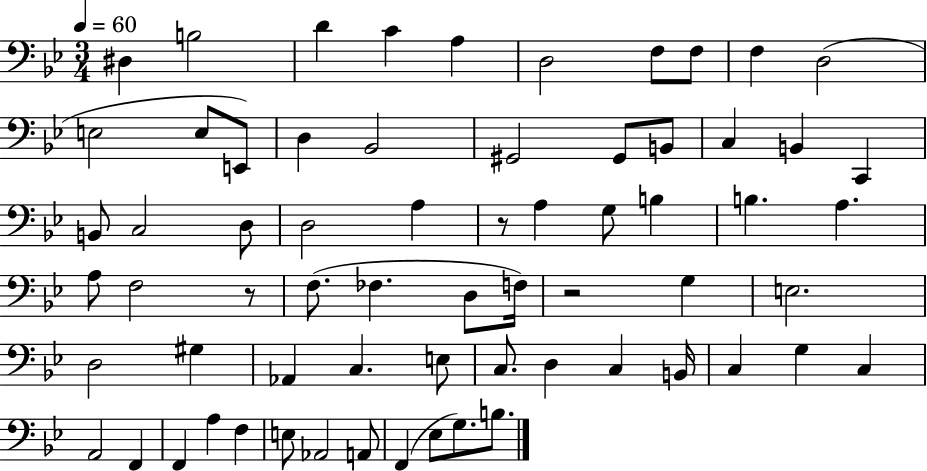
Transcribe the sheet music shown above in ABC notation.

X:1
T:
M:3/4
L:1/8
Q:1/4=60
K:Bb clef=bass
^D,2 =B,4 | D2 C2 A,2 | D,4 F, F, | F,2 (D,4 |
=E,4 =E, =E,,) | D,2 B,,4 | ^G,,4 ^G,, =B,, | C,2 =B,,2 C,,2 |
=B,, C,4 D, | D,4 A,2 | z A,2 G, =B,2 | =B,3 A,3 |
A, F,4 z | (F,3/2 _F,3 D, =F,/2) | z4 G,2 | =E,6 |
D,4 ^G,2 | _A,,2 C,3 =E, | C,3/2 D,2 C,2 =B,,/2 | C,2 G,2 C,2 |
A,,4 F,,2 | F,,2 A,2 F,2 | =E, _A,,4 =A,, | (F,,2 E, G,3/2) =B,3/2 |]